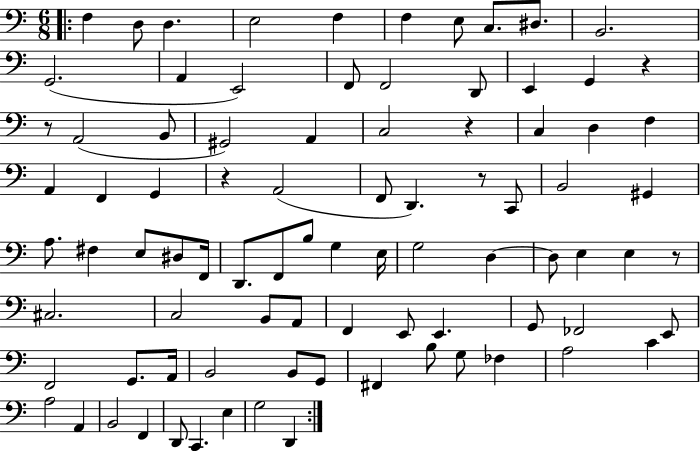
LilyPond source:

{
  \clef bass
  \numericTimeSignature
  \time 6/8
  \key c \major
  \repeat volta 2 { \bar ".|:" f4 d8 d4. | e2 f4 | f4 e8 c8. dis8. | b,2. | \break g,2.( | a,4 e,2) | f,8 f,2 d,8 | e,4 g,4 r4 | \break r8 a,2( b,8 | gis,2) a,4 | c2 r4 | c4 d4 f4 | \break a,4 f,4 g,4 | r4 a,2( | f,8 d,4.) r8 c,8 | b,2 gis,4 | \break a8. fis4 e8 dis8 f,16 | d,8. f,8 b8 g4 e16 | g2 d4~ | d8 e4 e4 r8 | \break cis2. | c2 b,8 a,8 | f,4 e,8 e,4. | g,8 fes,2 e,8 | \break f,2 g,8. a,16 | b,2 b,8 g,8 | fis,4 b8 g8 fes4 | a2 c'4 | \break a2 a,4 | b,2 f,4 | d,8 c,4. e4 | g2 d,4 | \break }
}